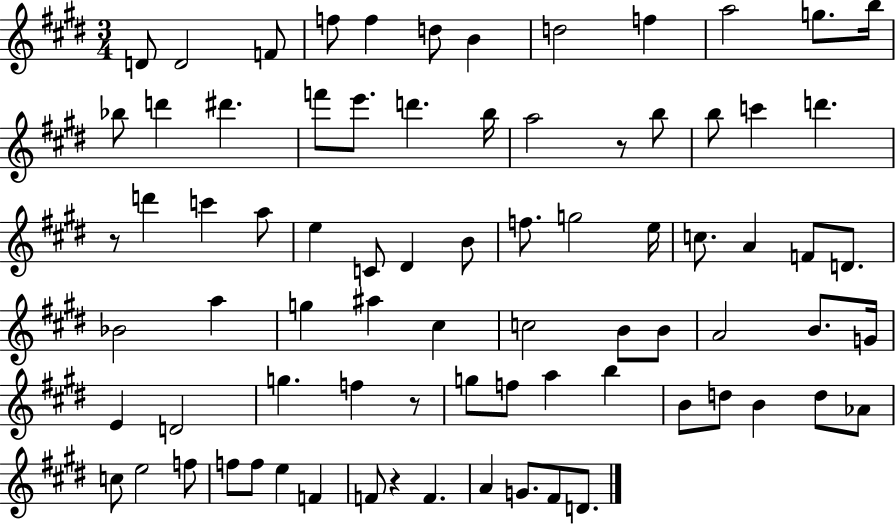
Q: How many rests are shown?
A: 4